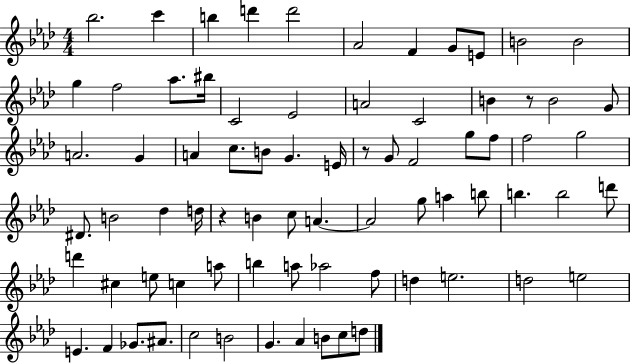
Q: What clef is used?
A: treble